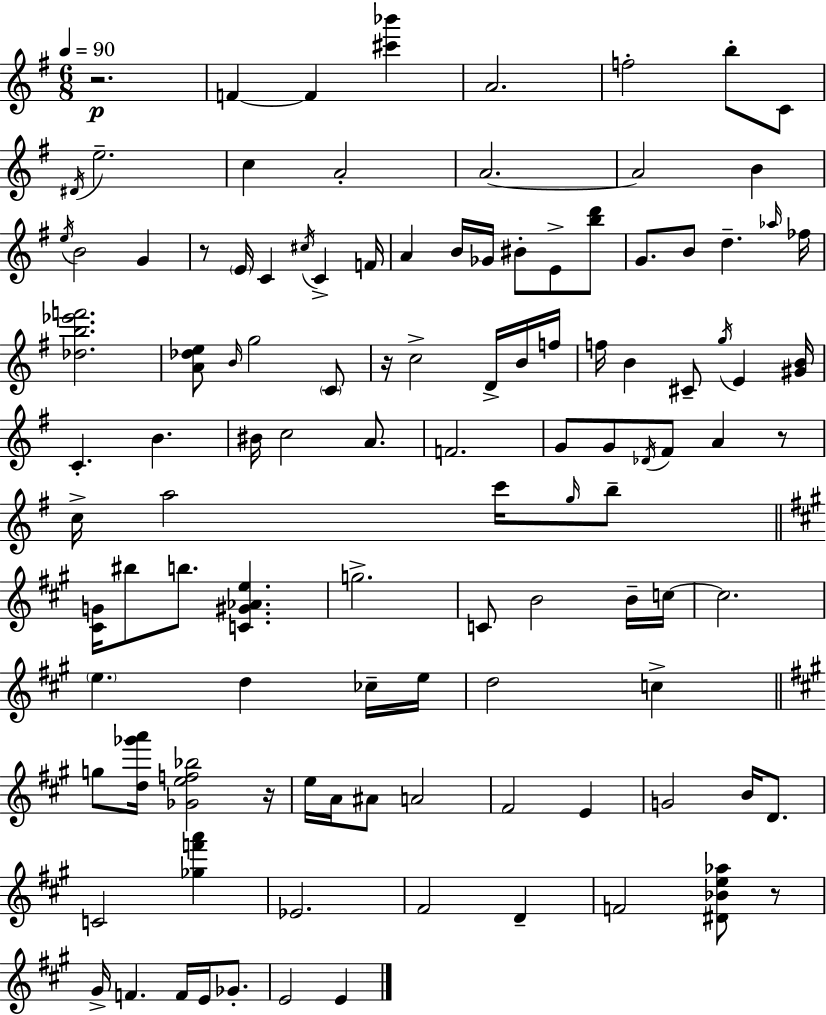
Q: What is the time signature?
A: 6/8